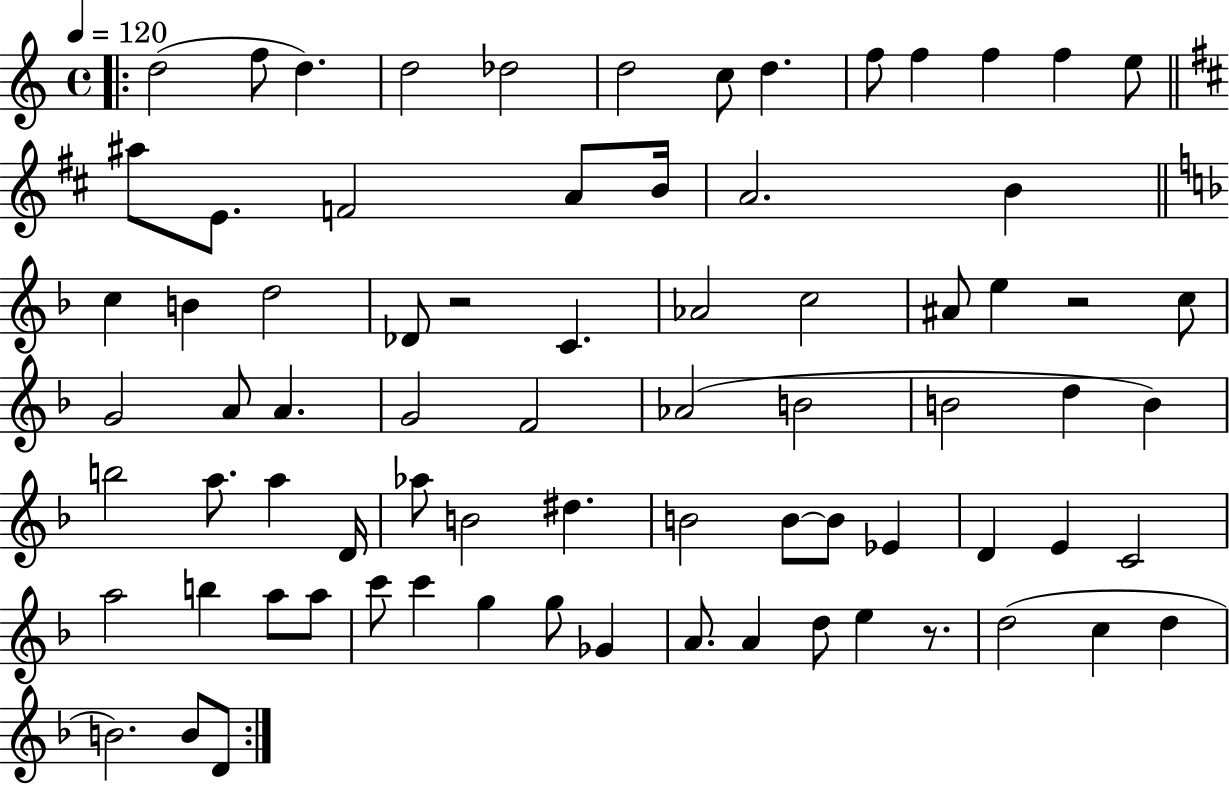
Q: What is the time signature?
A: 4/4